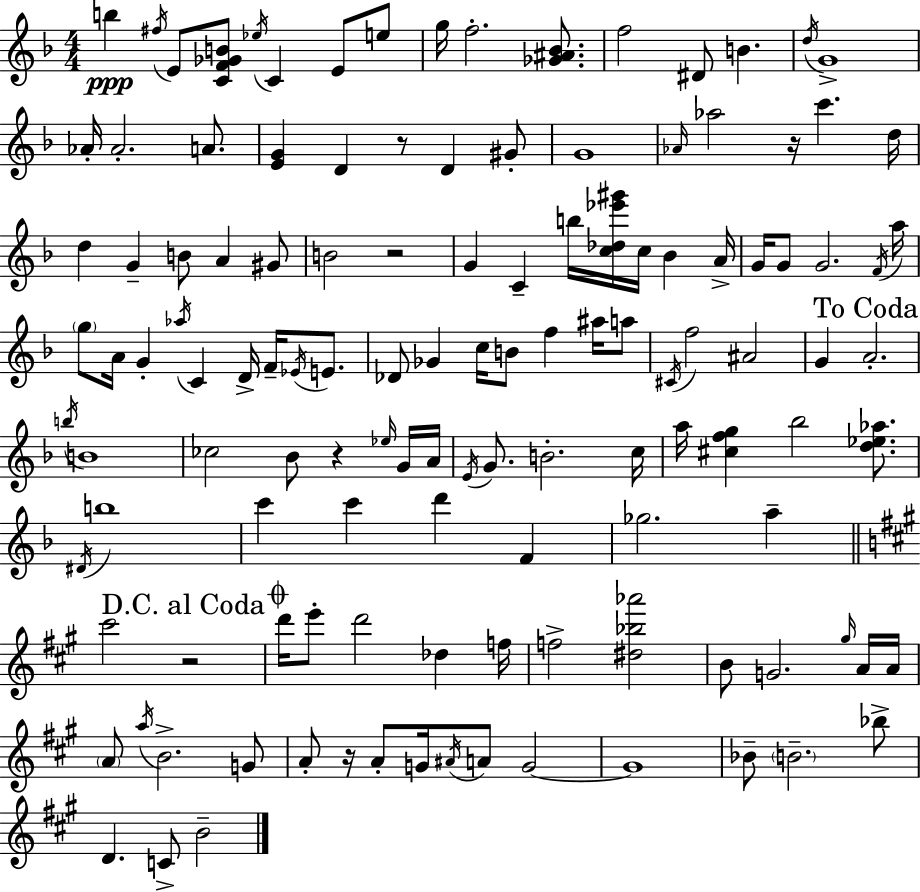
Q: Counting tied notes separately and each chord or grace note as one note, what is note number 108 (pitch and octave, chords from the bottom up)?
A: A4